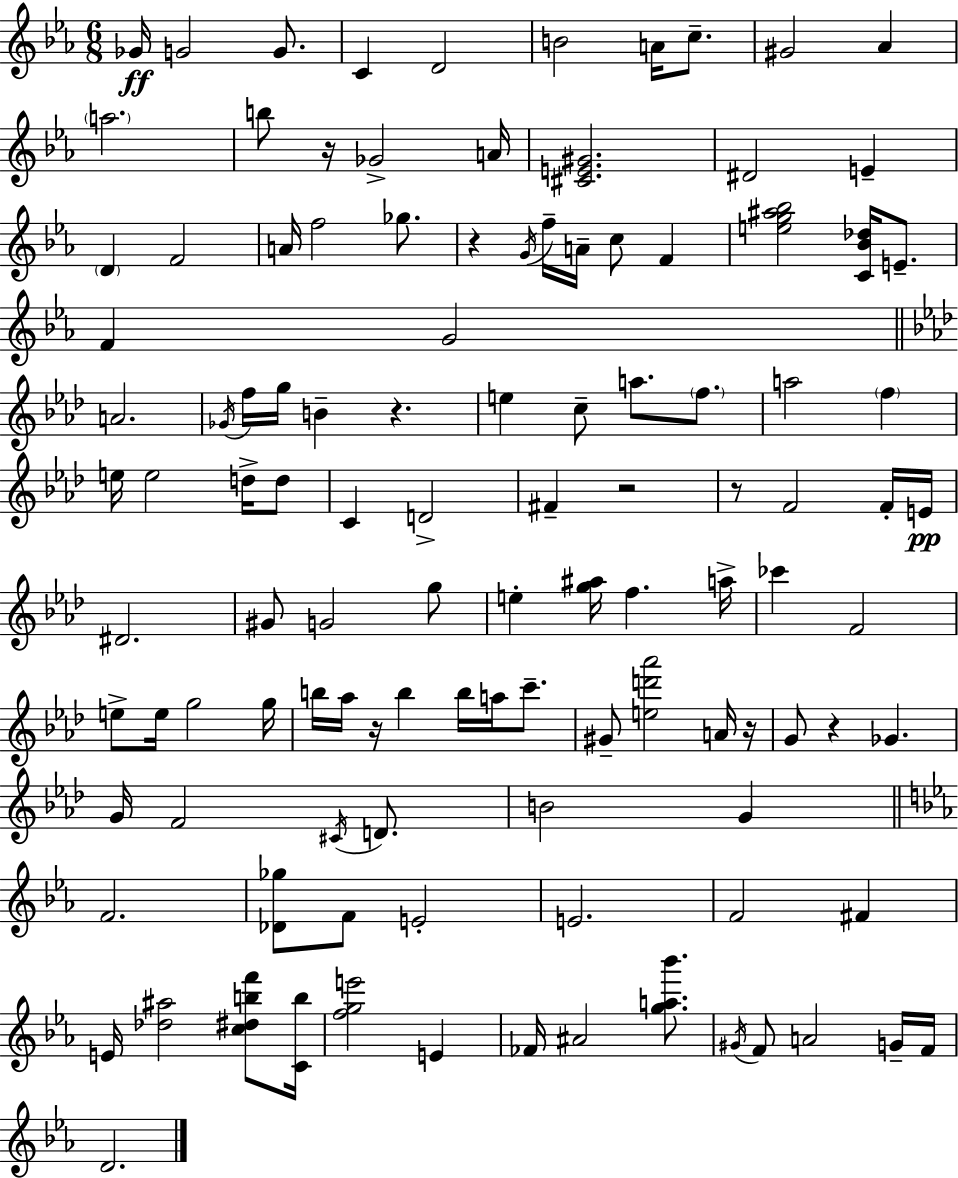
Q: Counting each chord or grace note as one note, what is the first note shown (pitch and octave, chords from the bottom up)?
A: Gb4